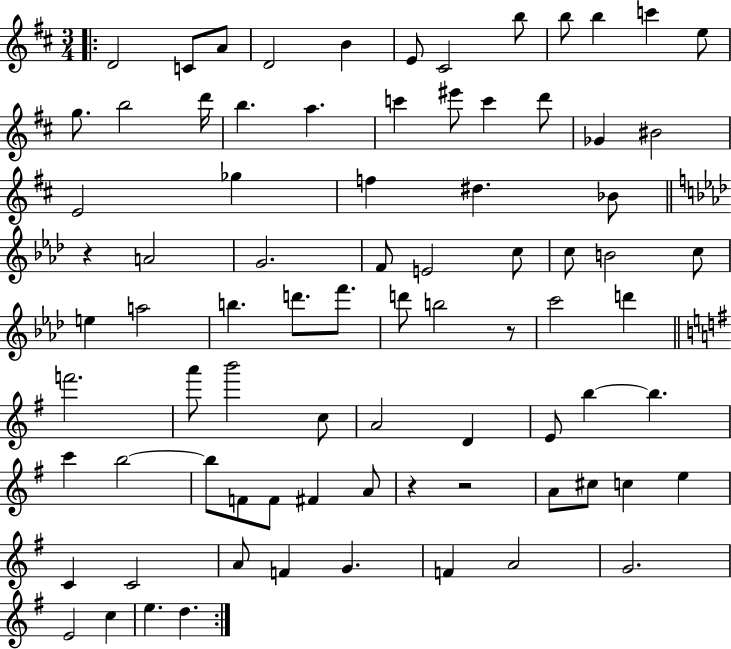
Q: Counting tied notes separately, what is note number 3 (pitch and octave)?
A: A4